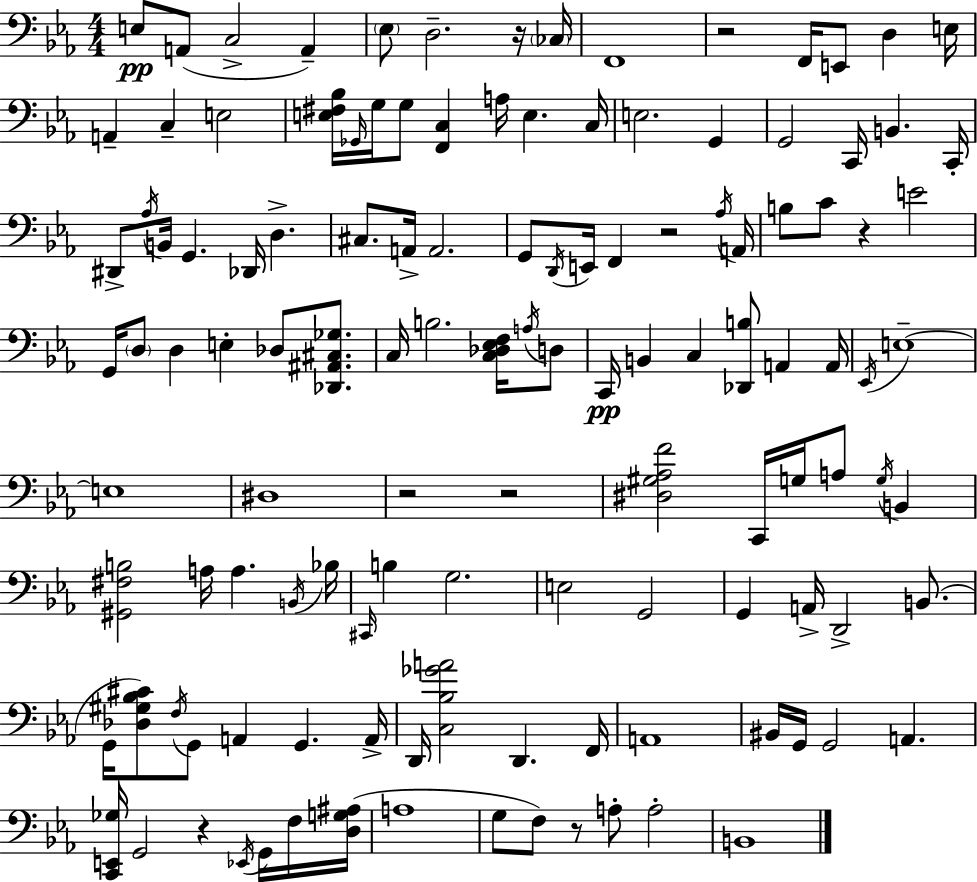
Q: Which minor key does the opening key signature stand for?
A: C minor